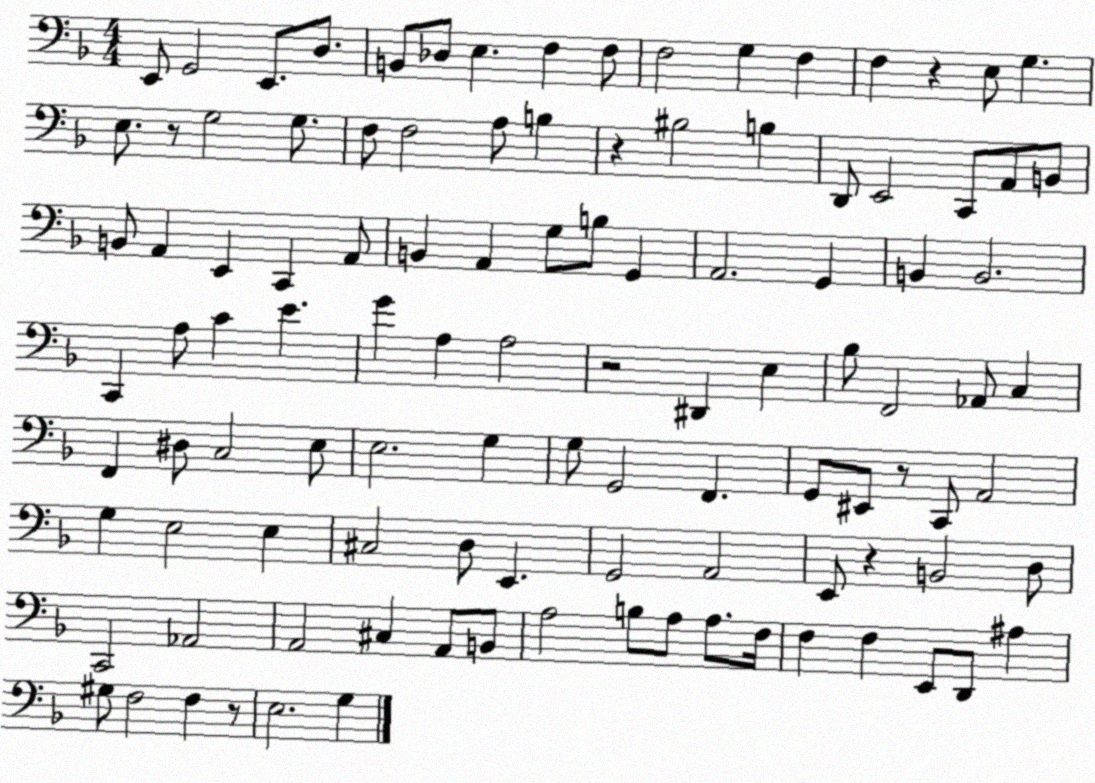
X:1
T:
M:4/4
L:1/8
K:F clef=bass
E,, G,,4 E,,3/2 D,3/2 | =B,, _D, E,3 F,2 F, | F,4 G,2 F,2 | F,2 z2 E, G,3 |
E,3/2 z G,4 G,3/2 | F, F,4 A, =B,2 | z2 ^B,4 =B,2 | D,, E,,4 C,, A,, =B,, |
=B,, A,,2 E,,2 C,,2 A,, | =B,,2 A,,2 G, =B, G,,2 | A,,6 G,,2 | =B,,2 =B,,6 |
C,,2 A, C2 E3 | G2 A,2 A,4 | z4 ^D,,2 E,2 | B, F,,4 _A,, C,2 |
F,,2 ^D, C,4 E, | E,6 G,2 | G, G,,4 F,,3 | G,, ^E,, z C,, A,,4 |
G,2 E,4 E,2 | ^C,4 D, E,,3 | G,,4 A,,4 | E,, z2 =B,,4 D, |
C,,4 _A,,4 | A,,4 ^C,2 A,, =B,, | A,4 =B, A, A,3/2 F,/2 | F,2 F,2 E,, D,, ^A,2 |
^G, F,4 F,2 z | E,6 G,2 |]